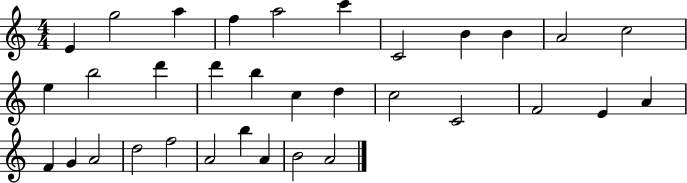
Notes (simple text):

E4/q G5/h A5/q F5/q A5/h C6/q C4/h B4/q B4/q A4/h C5/h E5/q B5/h D6/q D6/q B5/q C5/q D5/q C5/h C4/h F4/h E4/q A4/q F4/q G4/q A4/h D5/h F5/h A4/h B5/q A4/q B4/h A4/h